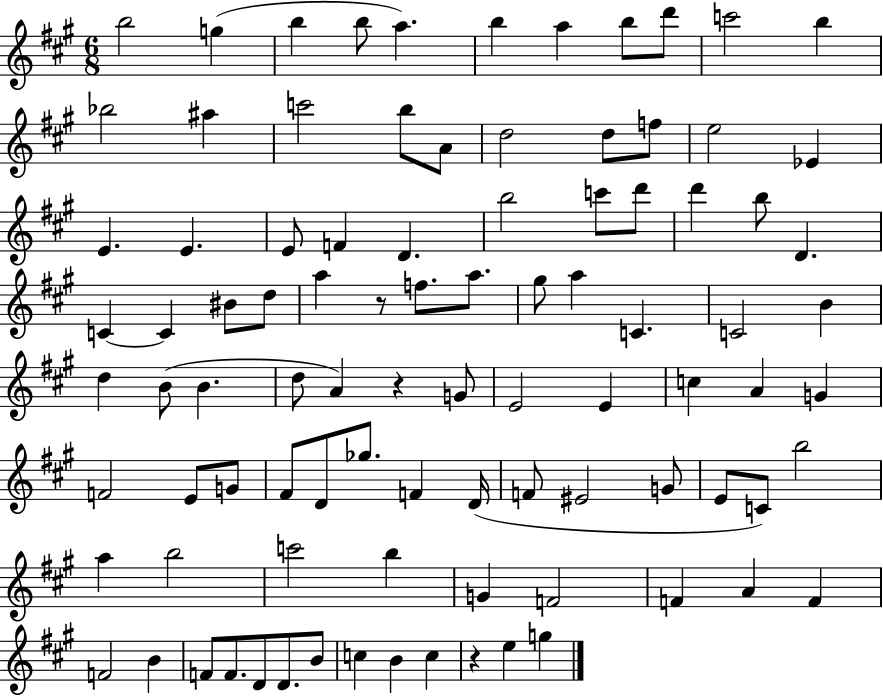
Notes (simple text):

B5/h G5/q B5/q B5/e A5/q. B5/q A5/q B5/e D6/e C6/h B5/q Bb5/h A#5/q C6/h B5/e A4/e D5/h D5/e F5/e E5/h Eb4/q E4/q. E4/q. E4/e F4/q D4/q. B5/h C6/e D6/e D6/q B5/e D4/q. C4/q C4/q B#4/e D5/e A5/q R/e F5/e. A5/e. G#5/e A5/q C4/q. C4/h B4/q D5/q B4/e B4/q. D5/e A4/q R/q G4/e E4/h E4/q C5/q A4/q G4/q F4/h E4/e G4/e F#4/e D4/e Gb5/e. F4/q D4/s F4/e E#4/h G4/e E4/e C4/e B5/h A5/q B5/h C6/h B5/q G4/q F4/h F4/q A4/q F4/q F4/h B4/q F4/e F4/e. D4/e D4/e. B4/e C5/q B4/q C5/q R/q E5/q G5/q